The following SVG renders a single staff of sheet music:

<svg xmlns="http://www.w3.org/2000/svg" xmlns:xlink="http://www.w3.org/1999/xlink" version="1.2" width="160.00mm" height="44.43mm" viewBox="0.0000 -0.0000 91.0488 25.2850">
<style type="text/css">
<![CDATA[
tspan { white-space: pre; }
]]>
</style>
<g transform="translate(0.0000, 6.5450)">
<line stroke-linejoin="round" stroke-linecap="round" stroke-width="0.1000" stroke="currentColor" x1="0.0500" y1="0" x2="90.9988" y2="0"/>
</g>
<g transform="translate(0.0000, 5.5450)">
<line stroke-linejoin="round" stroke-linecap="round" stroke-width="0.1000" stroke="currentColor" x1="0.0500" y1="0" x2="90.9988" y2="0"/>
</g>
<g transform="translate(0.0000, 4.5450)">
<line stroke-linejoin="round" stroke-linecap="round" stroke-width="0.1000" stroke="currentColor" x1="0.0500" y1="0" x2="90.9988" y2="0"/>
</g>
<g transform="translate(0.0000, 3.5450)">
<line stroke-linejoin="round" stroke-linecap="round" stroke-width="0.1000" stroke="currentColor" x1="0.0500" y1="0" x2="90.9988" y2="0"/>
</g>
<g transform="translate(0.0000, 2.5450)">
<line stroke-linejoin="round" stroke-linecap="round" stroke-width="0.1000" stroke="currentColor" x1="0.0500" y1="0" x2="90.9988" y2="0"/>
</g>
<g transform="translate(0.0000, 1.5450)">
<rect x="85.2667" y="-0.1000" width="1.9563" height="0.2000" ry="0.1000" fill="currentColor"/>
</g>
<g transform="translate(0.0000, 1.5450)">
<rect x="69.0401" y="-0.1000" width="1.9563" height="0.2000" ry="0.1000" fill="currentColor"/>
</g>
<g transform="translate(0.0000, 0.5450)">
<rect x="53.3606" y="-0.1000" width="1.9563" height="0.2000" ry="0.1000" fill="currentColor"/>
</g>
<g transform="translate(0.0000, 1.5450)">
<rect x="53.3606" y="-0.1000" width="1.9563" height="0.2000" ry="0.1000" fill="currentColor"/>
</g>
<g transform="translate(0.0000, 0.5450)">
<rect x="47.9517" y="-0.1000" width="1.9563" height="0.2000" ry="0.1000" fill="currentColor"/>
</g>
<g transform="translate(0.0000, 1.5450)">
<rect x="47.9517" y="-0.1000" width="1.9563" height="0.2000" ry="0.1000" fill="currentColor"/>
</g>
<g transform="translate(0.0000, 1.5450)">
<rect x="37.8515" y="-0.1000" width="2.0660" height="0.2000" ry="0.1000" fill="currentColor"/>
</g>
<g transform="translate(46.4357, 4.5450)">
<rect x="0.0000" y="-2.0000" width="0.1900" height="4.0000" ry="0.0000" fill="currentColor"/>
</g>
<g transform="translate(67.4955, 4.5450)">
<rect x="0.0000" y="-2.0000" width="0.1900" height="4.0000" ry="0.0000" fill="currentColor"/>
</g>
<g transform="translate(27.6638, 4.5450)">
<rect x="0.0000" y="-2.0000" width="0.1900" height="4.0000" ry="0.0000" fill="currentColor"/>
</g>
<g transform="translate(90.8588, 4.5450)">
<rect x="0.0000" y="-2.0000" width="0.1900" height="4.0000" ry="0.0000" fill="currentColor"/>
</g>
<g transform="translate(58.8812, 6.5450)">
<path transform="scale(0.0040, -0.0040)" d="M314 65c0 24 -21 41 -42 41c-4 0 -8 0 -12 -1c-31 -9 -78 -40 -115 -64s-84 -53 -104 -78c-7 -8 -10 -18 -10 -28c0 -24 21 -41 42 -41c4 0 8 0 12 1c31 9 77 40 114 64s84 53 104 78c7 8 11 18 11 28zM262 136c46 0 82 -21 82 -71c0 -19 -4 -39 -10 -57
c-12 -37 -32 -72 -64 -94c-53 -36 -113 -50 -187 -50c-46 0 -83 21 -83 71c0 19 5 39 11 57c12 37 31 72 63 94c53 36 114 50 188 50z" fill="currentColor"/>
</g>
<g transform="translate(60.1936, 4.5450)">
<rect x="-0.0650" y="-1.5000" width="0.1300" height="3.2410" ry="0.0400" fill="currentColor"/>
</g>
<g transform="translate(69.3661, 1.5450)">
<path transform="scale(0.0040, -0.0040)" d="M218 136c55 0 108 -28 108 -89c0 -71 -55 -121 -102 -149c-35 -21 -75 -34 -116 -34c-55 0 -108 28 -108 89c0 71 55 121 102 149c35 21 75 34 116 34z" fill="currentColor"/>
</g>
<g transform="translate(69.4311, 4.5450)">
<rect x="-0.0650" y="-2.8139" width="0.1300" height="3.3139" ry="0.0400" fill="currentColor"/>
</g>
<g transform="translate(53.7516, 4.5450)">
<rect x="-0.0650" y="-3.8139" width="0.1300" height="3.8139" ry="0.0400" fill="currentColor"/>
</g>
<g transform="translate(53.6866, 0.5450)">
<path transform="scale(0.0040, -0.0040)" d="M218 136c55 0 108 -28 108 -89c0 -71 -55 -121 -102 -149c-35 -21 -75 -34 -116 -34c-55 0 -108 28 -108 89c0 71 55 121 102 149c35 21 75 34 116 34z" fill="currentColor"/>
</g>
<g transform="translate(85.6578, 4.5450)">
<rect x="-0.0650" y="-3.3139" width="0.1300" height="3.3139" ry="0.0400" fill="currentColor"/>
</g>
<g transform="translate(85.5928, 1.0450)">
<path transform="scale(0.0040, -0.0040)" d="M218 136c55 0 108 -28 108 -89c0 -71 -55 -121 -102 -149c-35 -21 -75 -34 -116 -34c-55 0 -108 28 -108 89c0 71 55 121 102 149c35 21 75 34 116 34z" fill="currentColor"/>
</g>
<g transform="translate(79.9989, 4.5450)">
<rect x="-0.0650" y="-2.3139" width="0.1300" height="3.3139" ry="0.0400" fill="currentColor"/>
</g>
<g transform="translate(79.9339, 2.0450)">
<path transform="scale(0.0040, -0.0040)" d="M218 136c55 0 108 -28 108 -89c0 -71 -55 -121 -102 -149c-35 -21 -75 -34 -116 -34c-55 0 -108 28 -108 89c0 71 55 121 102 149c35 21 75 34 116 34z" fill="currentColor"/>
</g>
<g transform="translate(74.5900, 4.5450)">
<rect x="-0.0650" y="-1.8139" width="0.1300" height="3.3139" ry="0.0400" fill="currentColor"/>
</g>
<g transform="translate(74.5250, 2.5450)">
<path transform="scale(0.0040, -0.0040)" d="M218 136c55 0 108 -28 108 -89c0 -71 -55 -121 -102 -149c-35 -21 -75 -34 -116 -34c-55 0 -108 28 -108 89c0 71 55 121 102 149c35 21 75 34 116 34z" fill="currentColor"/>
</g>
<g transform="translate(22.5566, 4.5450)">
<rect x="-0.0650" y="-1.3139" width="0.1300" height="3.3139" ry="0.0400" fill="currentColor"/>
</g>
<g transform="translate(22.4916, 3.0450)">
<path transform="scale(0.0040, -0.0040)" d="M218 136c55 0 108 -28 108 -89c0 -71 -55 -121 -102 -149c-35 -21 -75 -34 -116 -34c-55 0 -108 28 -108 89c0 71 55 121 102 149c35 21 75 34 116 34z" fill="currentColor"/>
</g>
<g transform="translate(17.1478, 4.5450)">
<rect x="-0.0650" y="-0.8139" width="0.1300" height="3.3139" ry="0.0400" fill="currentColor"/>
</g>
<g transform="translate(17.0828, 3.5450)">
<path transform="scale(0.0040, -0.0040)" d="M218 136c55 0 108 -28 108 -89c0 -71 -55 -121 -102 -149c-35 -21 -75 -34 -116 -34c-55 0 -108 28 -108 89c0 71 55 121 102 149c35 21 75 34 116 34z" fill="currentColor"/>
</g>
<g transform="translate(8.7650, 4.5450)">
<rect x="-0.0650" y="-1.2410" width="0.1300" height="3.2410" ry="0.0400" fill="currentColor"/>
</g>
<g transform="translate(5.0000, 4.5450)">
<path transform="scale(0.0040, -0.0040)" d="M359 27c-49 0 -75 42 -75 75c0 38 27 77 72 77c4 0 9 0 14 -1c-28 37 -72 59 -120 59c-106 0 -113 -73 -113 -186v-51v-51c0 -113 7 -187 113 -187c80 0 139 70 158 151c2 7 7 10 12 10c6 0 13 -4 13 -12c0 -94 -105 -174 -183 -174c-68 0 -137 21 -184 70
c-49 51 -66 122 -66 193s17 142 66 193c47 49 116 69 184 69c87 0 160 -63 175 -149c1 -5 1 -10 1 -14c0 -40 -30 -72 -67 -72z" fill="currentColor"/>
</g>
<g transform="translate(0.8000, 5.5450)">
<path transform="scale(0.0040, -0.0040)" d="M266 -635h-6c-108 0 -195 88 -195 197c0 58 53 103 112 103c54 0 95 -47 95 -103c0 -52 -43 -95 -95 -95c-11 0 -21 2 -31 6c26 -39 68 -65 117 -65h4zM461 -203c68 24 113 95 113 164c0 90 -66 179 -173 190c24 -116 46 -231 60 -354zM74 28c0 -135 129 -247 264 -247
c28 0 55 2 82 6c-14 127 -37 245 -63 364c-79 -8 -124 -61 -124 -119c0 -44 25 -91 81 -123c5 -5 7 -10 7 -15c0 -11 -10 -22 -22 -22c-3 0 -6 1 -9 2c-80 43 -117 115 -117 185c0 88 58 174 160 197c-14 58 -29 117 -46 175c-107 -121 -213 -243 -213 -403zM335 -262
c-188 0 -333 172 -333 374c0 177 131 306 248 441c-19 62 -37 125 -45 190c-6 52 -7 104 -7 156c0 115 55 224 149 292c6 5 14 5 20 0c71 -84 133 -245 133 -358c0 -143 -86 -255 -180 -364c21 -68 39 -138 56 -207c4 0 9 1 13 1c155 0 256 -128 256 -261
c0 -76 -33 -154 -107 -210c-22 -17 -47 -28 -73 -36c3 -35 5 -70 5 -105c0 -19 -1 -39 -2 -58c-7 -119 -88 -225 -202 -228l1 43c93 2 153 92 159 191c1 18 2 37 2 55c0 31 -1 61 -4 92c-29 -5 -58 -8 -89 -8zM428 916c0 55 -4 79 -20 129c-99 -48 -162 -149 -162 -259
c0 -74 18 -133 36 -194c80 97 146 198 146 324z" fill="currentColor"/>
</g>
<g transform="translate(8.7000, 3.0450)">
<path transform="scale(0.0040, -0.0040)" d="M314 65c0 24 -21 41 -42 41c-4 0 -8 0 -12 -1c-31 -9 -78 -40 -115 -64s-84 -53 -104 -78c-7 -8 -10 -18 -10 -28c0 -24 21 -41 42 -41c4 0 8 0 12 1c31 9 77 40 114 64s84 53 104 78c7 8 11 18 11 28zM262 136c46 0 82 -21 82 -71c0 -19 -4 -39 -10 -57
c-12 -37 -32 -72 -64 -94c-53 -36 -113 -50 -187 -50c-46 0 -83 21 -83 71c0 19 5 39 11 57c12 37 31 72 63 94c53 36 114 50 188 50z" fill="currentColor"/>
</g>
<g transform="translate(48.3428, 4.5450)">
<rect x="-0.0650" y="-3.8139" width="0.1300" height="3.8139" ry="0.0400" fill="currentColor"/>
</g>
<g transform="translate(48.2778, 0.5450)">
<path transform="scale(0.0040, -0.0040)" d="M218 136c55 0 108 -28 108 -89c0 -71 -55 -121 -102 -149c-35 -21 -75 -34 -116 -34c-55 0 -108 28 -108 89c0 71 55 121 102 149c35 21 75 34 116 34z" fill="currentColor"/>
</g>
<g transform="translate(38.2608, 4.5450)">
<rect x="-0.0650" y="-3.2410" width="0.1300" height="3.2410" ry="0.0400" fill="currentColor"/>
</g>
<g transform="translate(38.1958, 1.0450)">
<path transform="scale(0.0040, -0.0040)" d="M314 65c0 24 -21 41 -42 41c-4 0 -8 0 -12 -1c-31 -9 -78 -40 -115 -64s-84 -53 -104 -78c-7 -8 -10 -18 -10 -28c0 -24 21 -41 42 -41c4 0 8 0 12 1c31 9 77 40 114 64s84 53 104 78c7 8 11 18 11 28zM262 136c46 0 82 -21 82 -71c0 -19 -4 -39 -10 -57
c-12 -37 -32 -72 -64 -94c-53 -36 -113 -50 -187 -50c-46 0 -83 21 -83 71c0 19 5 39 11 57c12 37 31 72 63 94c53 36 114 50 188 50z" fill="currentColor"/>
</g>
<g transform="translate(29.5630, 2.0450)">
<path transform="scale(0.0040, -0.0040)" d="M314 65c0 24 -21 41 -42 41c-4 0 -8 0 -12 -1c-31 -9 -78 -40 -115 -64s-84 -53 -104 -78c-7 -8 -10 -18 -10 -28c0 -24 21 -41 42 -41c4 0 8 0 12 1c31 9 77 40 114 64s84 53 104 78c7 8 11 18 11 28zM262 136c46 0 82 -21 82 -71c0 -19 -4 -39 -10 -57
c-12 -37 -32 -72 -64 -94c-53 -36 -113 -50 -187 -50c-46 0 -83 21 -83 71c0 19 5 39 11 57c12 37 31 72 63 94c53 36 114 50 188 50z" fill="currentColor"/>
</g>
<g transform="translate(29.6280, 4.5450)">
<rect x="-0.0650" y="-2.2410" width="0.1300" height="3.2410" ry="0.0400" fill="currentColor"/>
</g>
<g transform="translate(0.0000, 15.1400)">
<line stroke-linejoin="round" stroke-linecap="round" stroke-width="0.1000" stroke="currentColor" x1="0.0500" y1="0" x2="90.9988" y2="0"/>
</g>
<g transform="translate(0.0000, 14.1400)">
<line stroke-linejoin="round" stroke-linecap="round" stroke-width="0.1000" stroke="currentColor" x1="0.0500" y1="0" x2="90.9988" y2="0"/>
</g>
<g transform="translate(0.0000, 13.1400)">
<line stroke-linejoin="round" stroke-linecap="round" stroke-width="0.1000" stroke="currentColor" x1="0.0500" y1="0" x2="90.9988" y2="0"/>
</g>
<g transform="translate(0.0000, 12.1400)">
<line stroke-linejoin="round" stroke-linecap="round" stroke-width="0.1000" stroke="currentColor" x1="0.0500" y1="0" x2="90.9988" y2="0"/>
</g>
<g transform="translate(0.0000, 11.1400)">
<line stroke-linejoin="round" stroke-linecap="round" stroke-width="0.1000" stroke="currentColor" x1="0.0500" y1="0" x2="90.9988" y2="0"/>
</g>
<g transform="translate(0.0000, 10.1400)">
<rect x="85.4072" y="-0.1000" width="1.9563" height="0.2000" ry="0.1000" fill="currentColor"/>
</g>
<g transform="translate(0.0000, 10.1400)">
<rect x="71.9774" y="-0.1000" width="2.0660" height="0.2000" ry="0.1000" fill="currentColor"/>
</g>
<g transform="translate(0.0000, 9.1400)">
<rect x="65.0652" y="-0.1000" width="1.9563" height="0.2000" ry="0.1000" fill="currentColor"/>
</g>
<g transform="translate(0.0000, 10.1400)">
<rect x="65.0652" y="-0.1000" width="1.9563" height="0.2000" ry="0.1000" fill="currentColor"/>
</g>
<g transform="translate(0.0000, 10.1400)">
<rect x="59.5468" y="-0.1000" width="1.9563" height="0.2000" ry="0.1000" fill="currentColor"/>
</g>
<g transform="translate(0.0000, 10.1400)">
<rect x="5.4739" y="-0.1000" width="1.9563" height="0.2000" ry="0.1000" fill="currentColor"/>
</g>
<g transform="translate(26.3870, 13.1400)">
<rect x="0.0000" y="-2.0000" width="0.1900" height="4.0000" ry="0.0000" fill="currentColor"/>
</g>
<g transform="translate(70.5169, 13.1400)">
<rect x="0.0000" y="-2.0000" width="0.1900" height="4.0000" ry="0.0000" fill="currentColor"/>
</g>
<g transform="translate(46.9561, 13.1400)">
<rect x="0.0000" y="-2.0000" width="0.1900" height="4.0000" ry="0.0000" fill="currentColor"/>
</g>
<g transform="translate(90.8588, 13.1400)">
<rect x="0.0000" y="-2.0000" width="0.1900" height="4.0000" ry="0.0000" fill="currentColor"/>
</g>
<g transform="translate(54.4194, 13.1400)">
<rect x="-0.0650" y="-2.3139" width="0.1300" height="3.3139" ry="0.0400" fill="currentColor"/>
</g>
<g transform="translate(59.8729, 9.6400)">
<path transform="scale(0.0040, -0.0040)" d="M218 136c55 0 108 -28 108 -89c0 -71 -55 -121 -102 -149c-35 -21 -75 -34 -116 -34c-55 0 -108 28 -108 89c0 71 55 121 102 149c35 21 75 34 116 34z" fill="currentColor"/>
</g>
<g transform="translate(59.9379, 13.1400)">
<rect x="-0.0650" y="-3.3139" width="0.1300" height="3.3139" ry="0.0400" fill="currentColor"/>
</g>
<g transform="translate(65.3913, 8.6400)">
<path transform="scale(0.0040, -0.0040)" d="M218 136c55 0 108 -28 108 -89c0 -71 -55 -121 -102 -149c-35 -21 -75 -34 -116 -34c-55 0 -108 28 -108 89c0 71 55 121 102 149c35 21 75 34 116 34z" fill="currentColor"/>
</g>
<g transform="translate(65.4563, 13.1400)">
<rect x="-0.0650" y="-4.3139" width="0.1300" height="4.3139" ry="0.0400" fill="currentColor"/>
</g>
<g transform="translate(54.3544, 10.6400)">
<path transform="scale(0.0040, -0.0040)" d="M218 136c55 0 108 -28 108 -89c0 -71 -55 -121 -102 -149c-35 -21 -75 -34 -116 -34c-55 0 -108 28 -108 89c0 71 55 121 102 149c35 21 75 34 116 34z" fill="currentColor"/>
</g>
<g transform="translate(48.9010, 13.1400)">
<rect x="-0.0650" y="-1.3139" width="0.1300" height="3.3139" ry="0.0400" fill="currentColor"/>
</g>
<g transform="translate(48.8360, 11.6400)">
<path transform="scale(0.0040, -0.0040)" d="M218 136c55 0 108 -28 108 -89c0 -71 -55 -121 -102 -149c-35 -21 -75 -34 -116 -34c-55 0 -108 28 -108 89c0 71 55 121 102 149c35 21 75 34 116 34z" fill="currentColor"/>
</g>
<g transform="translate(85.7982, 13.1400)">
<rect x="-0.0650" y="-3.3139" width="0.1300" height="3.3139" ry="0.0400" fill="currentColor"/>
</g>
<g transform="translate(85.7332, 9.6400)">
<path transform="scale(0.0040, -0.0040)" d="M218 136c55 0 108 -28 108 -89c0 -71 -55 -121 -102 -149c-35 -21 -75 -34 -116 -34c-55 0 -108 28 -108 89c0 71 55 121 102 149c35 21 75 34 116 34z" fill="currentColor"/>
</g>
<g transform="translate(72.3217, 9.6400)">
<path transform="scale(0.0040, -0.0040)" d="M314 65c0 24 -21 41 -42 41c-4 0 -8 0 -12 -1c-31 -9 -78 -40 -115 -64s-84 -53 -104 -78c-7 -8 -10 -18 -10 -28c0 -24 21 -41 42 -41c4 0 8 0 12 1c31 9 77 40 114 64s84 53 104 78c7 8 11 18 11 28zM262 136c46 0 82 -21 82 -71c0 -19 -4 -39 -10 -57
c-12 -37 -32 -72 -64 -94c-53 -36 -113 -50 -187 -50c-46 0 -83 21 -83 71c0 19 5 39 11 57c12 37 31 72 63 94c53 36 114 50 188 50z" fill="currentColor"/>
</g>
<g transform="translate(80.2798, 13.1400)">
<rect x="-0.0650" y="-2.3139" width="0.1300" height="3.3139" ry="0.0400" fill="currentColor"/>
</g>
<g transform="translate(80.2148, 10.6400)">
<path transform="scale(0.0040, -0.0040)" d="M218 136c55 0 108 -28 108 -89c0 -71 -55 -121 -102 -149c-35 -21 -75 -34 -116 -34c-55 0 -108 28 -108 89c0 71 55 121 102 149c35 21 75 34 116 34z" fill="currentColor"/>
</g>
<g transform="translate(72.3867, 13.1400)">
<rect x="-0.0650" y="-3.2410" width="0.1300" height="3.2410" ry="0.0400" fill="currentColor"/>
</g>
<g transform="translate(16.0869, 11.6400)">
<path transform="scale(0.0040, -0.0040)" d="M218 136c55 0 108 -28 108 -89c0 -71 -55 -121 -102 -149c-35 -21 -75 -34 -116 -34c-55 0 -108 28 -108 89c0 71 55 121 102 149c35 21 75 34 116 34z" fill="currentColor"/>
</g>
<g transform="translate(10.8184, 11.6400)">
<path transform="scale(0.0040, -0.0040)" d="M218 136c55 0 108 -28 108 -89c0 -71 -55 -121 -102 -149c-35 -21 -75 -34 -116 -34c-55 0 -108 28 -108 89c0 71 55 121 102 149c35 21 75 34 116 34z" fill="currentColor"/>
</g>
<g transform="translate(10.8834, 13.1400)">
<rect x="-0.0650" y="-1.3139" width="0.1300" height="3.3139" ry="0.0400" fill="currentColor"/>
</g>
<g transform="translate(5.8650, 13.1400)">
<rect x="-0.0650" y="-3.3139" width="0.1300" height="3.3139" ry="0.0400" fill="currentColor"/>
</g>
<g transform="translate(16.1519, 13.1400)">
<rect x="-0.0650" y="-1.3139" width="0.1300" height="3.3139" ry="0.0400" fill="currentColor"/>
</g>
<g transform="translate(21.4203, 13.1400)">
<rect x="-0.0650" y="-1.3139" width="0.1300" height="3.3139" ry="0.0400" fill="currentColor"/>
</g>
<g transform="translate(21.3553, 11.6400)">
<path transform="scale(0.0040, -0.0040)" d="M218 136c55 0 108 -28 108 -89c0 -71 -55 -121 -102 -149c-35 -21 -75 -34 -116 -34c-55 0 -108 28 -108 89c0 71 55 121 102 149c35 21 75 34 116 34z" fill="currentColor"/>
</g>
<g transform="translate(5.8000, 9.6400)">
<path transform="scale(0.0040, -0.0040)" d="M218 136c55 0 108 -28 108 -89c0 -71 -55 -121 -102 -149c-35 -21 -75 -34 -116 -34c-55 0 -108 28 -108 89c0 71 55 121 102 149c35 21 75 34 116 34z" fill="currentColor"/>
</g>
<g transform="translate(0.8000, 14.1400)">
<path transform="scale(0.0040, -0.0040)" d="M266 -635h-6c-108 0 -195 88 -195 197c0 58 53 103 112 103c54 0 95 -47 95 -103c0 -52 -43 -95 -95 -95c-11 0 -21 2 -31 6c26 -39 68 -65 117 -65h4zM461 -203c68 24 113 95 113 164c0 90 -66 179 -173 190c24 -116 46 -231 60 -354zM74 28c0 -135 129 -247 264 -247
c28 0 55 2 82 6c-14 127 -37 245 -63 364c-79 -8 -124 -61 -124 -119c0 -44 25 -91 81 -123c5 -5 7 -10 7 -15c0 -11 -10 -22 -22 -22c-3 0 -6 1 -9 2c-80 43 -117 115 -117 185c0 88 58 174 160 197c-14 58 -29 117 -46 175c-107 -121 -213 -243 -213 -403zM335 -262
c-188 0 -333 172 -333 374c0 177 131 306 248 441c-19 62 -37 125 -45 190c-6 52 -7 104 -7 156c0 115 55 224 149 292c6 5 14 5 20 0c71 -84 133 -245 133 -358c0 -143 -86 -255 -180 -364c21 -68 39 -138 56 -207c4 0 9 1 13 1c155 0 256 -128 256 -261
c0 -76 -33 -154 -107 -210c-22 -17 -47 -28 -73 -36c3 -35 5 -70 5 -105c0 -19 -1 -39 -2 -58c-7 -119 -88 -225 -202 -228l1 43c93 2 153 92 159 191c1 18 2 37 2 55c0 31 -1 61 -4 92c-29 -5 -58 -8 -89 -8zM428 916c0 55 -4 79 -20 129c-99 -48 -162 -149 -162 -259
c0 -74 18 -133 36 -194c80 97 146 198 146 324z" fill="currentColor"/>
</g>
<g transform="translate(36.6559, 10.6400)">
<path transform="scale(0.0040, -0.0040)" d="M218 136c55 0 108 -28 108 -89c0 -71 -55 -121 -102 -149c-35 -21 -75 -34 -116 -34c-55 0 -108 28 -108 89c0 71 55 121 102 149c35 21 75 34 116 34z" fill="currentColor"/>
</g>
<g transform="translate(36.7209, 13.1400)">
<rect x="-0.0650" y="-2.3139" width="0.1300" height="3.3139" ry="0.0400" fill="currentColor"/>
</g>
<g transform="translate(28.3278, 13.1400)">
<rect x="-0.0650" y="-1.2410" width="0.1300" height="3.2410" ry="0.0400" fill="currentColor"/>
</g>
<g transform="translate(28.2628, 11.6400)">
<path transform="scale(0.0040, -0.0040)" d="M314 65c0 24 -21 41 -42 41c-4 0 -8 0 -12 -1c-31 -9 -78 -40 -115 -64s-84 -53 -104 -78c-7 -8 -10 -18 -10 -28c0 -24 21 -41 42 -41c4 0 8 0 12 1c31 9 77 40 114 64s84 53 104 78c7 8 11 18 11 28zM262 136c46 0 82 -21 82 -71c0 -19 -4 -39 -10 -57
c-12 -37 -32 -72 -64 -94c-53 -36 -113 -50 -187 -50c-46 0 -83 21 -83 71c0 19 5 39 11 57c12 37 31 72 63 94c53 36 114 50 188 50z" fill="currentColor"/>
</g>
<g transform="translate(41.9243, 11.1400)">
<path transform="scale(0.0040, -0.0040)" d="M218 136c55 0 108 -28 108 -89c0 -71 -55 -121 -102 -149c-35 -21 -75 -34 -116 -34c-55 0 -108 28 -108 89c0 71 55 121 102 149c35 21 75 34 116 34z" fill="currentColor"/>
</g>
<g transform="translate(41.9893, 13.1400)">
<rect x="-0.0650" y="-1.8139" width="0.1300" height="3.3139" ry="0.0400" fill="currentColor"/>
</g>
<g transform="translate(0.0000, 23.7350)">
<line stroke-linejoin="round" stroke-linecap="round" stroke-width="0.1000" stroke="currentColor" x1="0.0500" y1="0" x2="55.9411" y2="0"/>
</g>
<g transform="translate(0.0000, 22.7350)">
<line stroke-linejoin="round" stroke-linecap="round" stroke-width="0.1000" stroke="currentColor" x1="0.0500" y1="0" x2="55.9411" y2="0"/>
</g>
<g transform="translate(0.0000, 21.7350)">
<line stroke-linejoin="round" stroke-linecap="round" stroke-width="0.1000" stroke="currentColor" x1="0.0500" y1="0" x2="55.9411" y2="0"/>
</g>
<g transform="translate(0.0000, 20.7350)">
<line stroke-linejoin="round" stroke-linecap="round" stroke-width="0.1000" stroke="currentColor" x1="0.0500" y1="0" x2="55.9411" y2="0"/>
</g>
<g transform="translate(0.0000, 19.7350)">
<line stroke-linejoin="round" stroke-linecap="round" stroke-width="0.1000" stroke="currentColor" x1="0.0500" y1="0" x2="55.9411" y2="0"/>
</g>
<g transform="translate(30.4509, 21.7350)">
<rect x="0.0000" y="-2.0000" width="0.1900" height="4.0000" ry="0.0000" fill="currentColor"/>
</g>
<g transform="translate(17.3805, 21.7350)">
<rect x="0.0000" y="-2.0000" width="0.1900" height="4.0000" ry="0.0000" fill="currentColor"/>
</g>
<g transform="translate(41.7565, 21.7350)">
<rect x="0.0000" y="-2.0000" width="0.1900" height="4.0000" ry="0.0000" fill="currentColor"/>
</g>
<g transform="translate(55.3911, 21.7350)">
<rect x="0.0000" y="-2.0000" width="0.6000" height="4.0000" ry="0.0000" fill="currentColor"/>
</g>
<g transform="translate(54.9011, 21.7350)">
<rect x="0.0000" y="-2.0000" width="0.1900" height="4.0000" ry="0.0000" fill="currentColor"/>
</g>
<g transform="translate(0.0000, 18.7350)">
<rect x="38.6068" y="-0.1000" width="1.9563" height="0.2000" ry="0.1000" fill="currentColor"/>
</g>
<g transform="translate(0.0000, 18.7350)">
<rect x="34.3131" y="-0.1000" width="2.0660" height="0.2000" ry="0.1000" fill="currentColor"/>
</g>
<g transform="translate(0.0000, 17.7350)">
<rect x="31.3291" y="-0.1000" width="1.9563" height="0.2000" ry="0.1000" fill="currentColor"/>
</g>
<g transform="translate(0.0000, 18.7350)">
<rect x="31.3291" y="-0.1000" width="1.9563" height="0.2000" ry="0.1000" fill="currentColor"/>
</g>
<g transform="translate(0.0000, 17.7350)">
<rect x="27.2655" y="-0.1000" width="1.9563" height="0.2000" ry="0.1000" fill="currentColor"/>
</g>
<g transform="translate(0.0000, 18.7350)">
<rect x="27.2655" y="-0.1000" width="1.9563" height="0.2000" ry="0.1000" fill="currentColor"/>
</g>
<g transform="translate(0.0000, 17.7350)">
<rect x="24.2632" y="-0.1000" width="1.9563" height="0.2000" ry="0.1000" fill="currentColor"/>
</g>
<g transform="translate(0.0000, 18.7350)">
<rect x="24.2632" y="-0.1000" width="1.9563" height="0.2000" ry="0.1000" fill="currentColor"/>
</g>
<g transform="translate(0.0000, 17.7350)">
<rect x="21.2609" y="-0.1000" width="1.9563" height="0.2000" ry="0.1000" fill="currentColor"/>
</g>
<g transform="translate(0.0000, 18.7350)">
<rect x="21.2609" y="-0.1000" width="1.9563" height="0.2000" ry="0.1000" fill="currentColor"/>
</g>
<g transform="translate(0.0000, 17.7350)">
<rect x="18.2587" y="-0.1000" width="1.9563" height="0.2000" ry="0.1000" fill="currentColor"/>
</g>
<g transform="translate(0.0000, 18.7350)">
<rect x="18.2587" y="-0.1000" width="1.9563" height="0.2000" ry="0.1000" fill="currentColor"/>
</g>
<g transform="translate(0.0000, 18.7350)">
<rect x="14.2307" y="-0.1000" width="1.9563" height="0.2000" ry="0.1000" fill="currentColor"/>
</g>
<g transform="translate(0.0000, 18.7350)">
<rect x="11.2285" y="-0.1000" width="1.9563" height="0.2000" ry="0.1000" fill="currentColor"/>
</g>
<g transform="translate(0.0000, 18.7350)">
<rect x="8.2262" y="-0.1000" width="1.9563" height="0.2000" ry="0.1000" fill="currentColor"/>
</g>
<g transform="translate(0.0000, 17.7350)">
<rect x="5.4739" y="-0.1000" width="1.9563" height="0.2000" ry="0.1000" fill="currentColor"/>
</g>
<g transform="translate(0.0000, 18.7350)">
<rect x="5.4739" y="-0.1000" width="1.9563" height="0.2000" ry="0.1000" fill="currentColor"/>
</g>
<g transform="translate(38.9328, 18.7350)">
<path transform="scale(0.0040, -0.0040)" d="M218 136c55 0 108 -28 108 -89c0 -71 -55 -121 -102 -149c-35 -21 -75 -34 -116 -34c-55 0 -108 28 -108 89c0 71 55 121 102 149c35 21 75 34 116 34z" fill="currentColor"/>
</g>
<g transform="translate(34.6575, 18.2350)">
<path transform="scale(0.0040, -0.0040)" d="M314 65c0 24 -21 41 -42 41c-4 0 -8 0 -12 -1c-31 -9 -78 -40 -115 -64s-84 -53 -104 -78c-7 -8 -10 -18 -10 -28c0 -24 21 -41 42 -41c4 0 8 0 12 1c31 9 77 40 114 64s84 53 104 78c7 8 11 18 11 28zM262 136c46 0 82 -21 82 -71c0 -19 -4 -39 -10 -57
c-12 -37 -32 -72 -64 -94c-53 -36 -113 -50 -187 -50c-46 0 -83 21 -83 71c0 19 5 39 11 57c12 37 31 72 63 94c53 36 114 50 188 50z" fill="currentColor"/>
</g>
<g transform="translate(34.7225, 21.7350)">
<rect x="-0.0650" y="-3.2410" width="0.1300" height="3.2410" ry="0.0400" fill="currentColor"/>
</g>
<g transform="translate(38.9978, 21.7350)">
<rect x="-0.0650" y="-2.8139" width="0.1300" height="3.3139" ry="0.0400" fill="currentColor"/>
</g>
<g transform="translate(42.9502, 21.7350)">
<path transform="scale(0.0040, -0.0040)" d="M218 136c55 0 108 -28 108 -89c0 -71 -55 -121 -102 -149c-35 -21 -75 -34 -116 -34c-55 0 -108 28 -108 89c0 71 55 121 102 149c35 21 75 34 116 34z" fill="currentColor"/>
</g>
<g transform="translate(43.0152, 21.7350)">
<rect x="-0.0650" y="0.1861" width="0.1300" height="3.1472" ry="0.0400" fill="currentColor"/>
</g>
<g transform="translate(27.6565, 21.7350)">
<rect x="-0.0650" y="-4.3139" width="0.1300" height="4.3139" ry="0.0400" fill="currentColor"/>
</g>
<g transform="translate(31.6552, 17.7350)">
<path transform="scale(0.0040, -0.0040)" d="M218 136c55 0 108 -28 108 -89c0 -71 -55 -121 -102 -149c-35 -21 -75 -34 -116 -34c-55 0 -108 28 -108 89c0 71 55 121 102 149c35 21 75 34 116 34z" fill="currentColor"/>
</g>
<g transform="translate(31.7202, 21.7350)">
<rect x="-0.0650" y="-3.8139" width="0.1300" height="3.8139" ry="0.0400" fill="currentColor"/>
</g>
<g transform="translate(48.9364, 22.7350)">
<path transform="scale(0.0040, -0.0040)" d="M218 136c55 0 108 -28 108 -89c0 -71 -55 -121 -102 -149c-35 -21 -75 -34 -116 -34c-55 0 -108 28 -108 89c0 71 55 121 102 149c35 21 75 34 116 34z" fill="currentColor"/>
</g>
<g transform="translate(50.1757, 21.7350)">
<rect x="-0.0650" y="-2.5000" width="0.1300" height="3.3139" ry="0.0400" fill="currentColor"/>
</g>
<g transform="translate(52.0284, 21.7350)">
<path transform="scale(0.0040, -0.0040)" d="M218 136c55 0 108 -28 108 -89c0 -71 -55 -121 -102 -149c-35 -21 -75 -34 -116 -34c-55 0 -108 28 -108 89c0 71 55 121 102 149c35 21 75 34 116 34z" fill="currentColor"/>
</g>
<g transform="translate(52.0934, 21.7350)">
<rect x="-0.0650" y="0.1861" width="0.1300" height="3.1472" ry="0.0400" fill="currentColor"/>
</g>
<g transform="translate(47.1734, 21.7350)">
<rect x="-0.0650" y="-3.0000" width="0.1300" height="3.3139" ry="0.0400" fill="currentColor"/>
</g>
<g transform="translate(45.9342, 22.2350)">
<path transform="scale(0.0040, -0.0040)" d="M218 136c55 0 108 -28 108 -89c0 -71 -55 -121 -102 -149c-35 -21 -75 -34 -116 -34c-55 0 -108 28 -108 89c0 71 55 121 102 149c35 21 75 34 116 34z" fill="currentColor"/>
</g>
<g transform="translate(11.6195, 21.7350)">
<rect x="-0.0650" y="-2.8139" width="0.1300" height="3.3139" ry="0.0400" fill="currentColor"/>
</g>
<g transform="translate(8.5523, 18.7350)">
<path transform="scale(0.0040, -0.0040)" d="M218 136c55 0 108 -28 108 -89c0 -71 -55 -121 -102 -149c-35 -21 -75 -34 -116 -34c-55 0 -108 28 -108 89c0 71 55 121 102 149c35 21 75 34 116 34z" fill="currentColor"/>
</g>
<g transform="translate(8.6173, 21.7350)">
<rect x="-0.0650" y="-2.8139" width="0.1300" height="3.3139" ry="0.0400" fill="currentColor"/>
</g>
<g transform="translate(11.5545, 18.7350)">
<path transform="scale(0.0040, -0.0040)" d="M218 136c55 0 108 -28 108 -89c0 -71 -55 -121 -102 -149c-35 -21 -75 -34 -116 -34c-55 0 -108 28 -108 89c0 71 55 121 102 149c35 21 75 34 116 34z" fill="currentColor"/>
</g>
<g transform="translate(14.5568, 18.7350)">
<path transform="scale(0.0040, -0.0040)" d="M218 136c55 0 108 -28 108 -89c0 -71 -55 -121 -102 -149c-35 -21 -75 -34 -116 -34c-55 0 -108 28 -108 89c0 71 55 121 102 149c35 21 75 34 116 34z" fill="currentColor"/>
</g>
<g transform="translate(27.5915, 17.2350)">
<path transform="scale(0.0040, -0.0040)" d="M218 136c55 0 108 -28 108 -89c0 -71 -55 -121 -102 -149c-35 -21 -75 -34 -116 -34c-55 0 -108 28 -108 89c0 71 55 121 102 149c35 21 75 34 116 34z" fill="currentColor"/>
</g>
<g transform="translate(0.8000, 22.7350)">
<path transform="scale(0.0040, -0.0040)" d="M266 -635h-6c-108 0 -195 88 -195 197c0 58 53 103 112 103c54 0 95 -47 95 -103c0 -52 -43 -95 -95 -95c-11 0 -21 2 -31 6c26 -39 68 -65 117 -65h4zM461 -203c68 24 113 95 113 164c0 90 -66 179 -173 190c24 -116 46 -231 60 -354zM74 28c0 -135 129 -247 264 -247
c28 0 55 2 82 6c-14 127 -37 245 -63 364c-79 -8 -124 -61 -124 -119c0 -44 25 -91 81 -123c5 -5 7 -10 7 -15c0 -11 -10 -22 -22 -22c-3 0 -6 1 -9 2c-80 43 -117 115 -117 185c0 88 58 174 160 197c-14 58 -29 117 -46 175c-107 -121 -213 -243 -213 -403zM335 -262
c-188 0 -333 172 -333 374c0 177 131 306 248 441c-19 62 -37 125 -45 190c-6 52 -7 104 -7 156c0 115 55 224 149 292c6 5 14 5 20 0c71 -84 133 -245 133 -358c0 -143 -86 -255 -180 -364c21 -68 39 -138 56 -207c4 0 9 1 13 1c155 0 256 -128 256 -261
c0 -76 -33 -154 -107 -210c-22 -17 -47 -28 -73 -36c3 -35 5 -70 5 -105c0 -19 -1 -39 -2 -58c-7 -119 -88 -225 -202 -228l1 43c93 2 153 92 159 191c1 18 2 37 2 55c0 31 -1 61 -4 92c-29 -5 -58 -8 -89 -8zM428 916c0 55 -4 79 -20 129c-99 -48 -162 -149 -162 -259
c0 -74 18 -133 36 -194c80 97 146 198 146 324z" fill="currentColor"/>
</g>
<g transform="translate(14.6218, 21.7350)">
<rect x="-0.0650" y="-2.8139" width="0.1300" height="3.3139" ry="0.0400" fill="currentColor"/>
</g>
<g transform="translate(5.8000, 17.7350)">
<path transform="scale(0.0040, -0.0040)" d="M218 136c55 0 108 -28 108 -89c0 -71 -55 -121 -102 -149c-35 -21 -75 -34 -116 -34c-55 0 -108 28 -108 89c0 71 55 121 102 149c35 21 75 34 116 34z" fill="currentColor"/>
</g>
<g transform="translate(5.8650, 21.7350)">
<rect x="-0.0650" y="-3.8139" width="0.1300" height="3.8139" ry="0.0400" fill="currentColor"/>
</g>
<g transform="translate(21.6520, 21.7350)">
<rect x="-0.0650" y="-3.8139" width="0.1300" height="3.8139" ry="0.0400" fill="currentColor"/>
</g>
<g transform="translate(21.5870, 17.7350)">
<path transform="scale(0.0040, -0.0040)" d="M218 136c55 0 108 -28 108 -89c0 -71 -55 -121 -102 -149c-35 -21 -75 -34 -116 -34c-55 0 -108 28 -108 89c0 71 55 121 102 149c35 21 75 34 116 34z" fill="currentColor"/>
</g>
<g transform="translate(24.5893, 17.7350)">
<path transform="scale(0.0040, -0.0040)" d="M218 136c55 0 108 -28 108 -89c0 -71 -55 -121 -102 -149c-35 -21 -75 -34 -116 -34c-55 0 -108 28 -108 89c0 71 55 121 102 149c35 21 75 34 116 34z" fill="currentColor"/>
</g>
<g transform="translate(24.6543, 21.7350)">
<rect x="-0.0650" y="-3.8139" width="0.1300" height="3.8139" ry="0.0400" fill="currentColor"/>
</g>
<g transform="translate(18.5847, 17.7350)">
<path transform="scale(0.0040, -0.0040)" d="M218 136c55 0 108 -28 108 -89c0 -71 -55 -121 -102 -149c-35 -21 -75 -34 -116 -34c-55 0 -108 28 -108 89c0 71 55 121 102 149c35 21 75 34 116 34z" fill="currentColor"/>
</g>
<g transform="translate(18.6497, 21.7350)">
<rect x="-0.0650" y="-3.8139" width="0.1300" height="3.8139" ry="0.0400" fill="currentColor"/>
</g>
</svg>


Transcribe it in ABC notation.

X:1
T:
M:C
L:1/8
K:C
e4 d2 e2 | g4 b4 | c'2 c'2 E4 | a2 f2 g2 b2 |
b2 e2 e2 e2 | e4 g2 f2 | e2 g2 b2 d'2 | b4 g2 b2 |
c'2 a2 a2 a2 | c'2 c'2 c'2 d'2 | c'2 b4 a2 | B2 A2 G2 B2 |]